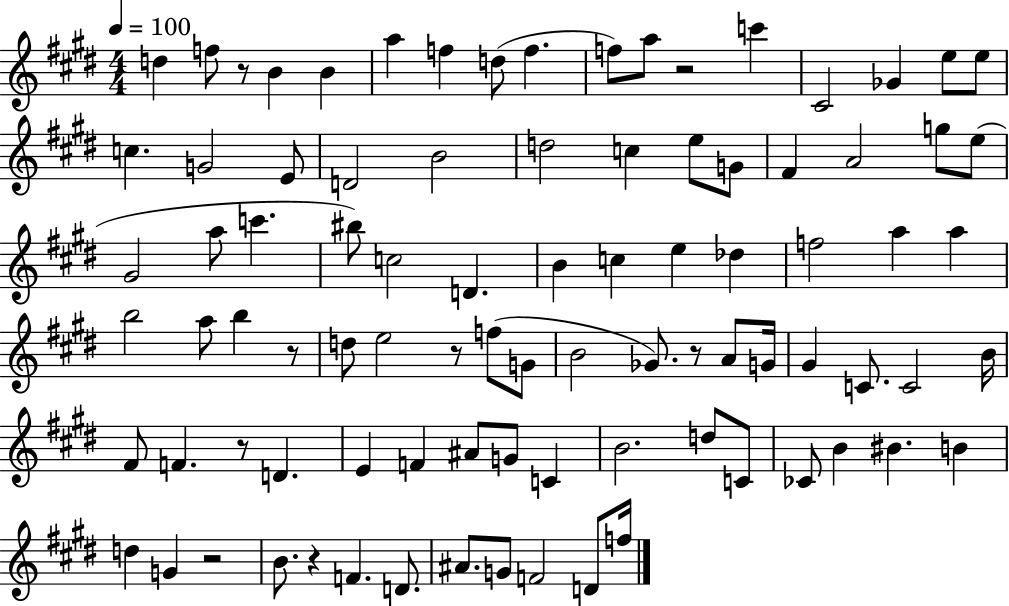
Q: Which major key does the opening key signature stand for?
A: E major